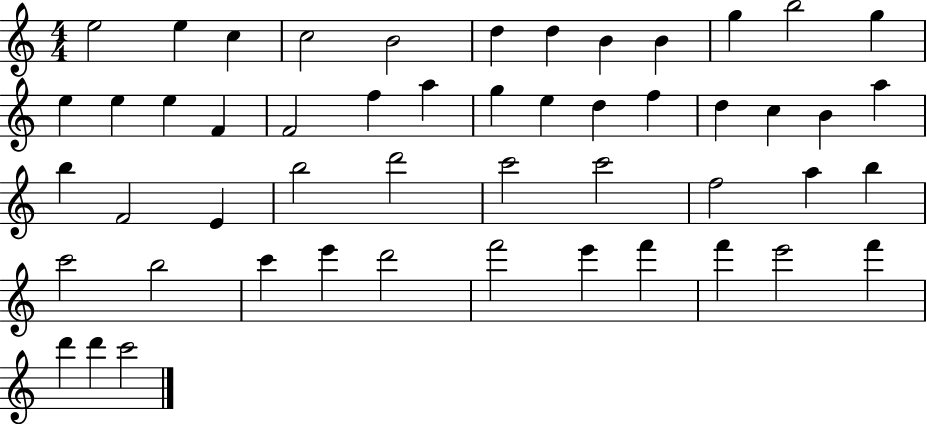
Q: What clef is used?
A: treble